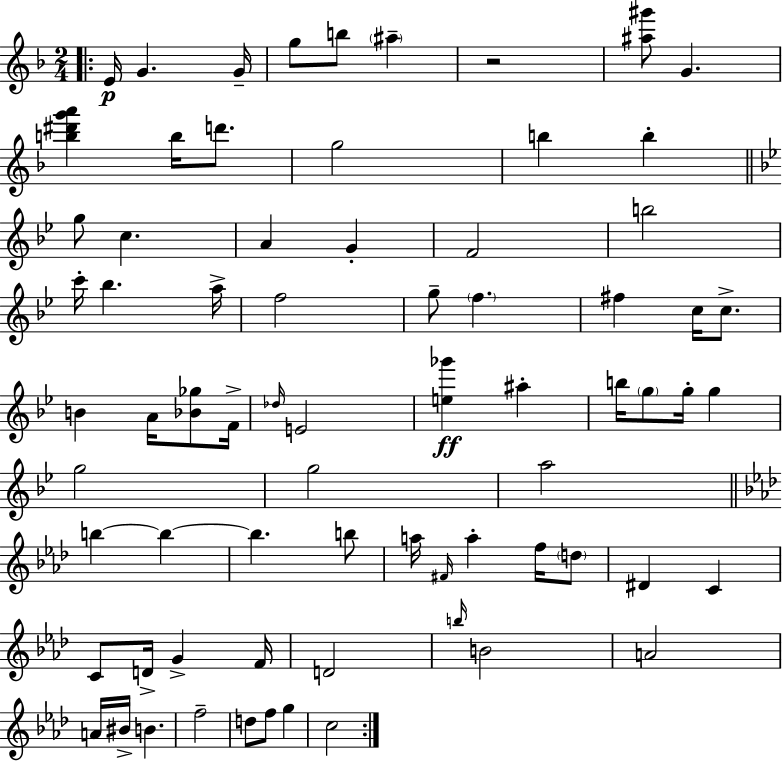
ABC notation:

X:1
T:
M:2/4
L:1/8
K:Dm
|: !p!E/2 G3 !tenuto!G/2 | g =b !tenuto!^a2 | z4 | [^a^g'] =G3 |
[=b^d'g'a']2 =b/2 =d'3/2 | g4 | =b2 .=b2 ||
K:Bb
g c3 | A2 .G2 | F4 | =b4 |
.c'/2 b3 !accent!a/2 | f4 | !tenuto!g f3 | ^f2 c/2 !accent!c3/2 |
=B2 A/2 [_B_g] !accent!F/2 | {_d/2} =E4 | !ff![=e_g']2 .^a2 | =b/2 g .g/2 g2 |
g4 | g4 | a4 ||
K:Ab
=b2- =b2- | =b3 =b | =a/2 {^F/2} .=a2 =f/2 =d | ^D2 C2 |
C !accent!=D/2 !accent!G2 F/2 | =D4 | {=b/2} =B4 | =A4 |
=A/2 !accent!^B/2 =B3 | !tenuto!f4 | =d f g2 | c4 :|